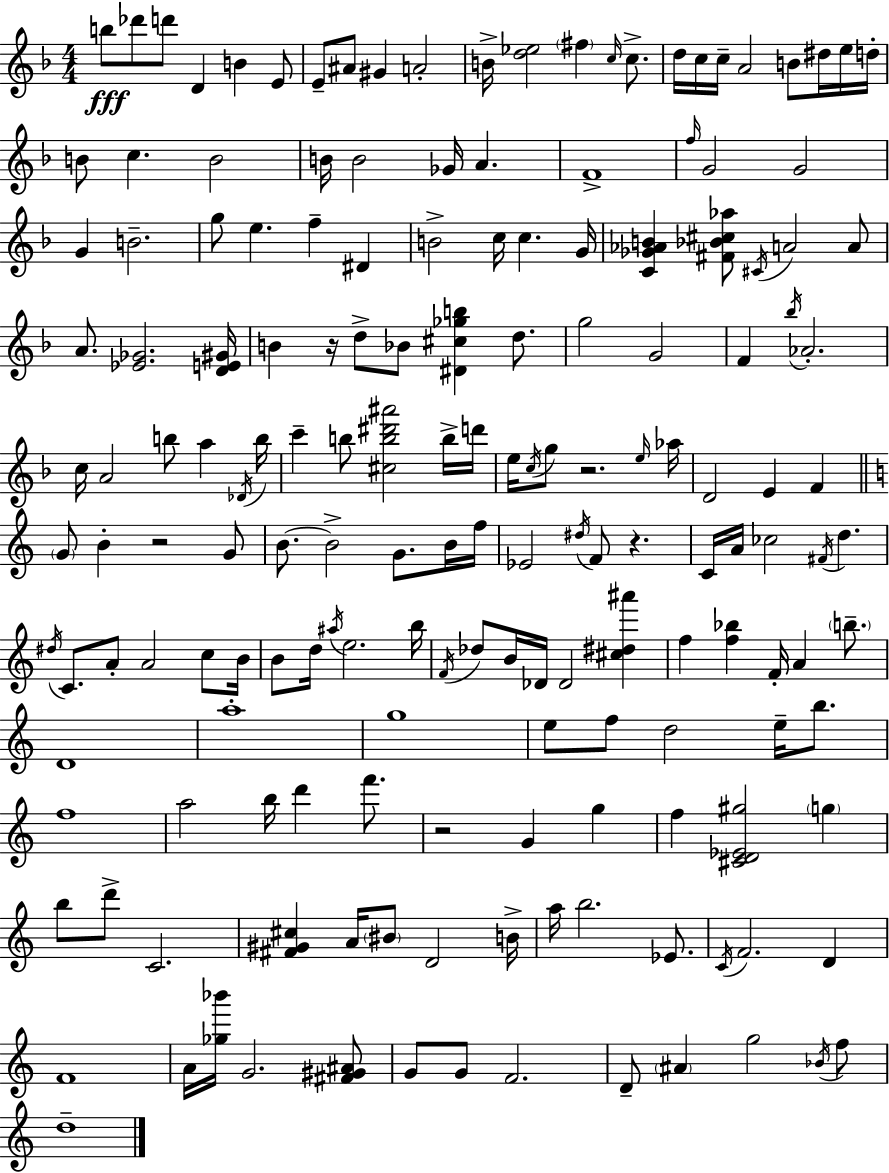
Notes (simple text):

B5/e Db6/e D6/e D4/q B4/q E4/e E4/e A#4/e G#4/q A4/h B4/s [D5,Eb5]/h F#5/q {C5/s} C5/e. D5/s C5/s C5/s A4/h B4/e D#5/s E5/s D5/s B4/e C5/q. B4/h B4/s B4/h Gb4/s A4/q. F4/w {F5/s} G4/h G4/h G4/q B4/h. G5/e E5/q. F5/q D#4/q B4/h C5/s C5/q. G4/s [C4,Gb4,Ab4,B4]/q [F#4,Bb4,C#5,Ab5]/e {C#4/s} A4/h A4/e A4/e. [Eb4,Gb4]/h. [D4,E4,G#4]/s B4/q R/s D5/e Bb4/e [D#4,C#5,Gb5,B5]/q D5/e. G5/h G4/h F4/q {Bb5/s} Ab4/h. C5/s A4/h B5/e A5/q {Db4/s} B5/s C6/q B5/e [C#5,B5,D#6,A#6]/h B5/s D6/s E5/s {C5/s} G5/e R/h. {E5/s} Ab5/s D4/h E4/q F4/q G4/e B4/q R/h G4/e B4/e. B4/h G4/e. B4/s F5/s Eb4/h {D#5/s} F4/e R/q. C4/s A4/s Cb5/h {F#4/s} D5/q. {D#5/s} C4/e. A4/e A4/h C5/e B4/s B4/e D5/s {A#5/s} E5/h. B5/s {F4/s} Db5/e B4/s Db4/s Db4/h [C#5,D#5,A#6]/q F5/q [F5,Bb5]/q F4/s A4/q B5/e. D4/w A5/w G5/w E5/e F5/e D5/h E5/s B5/e. F5/w A5/h B5/s D6/q F6/e. R/h G4/q G5/q F5/q [C#4,D4,Eb4,G#5]/h G5/q B5/e D6/e C4/h. [F#4,G#4,C#5]/q A4/s B#4/e D4/h B4/s A5/s B5/h. Eb4/e. {C4/s} F4/h. D4/q F4/w A4/s [Gb5,Bb6]/s G4/h. [F#4,G#4,A#4]/e G4/e G4/e F4/h. D4/e A#4/q G5/h {Bb4/s} F5/e D5/w